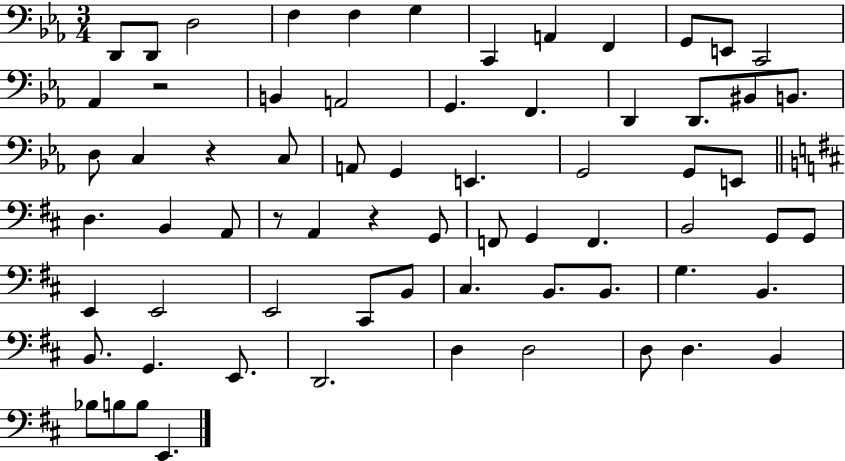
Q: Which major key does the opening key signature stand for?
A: Eb major